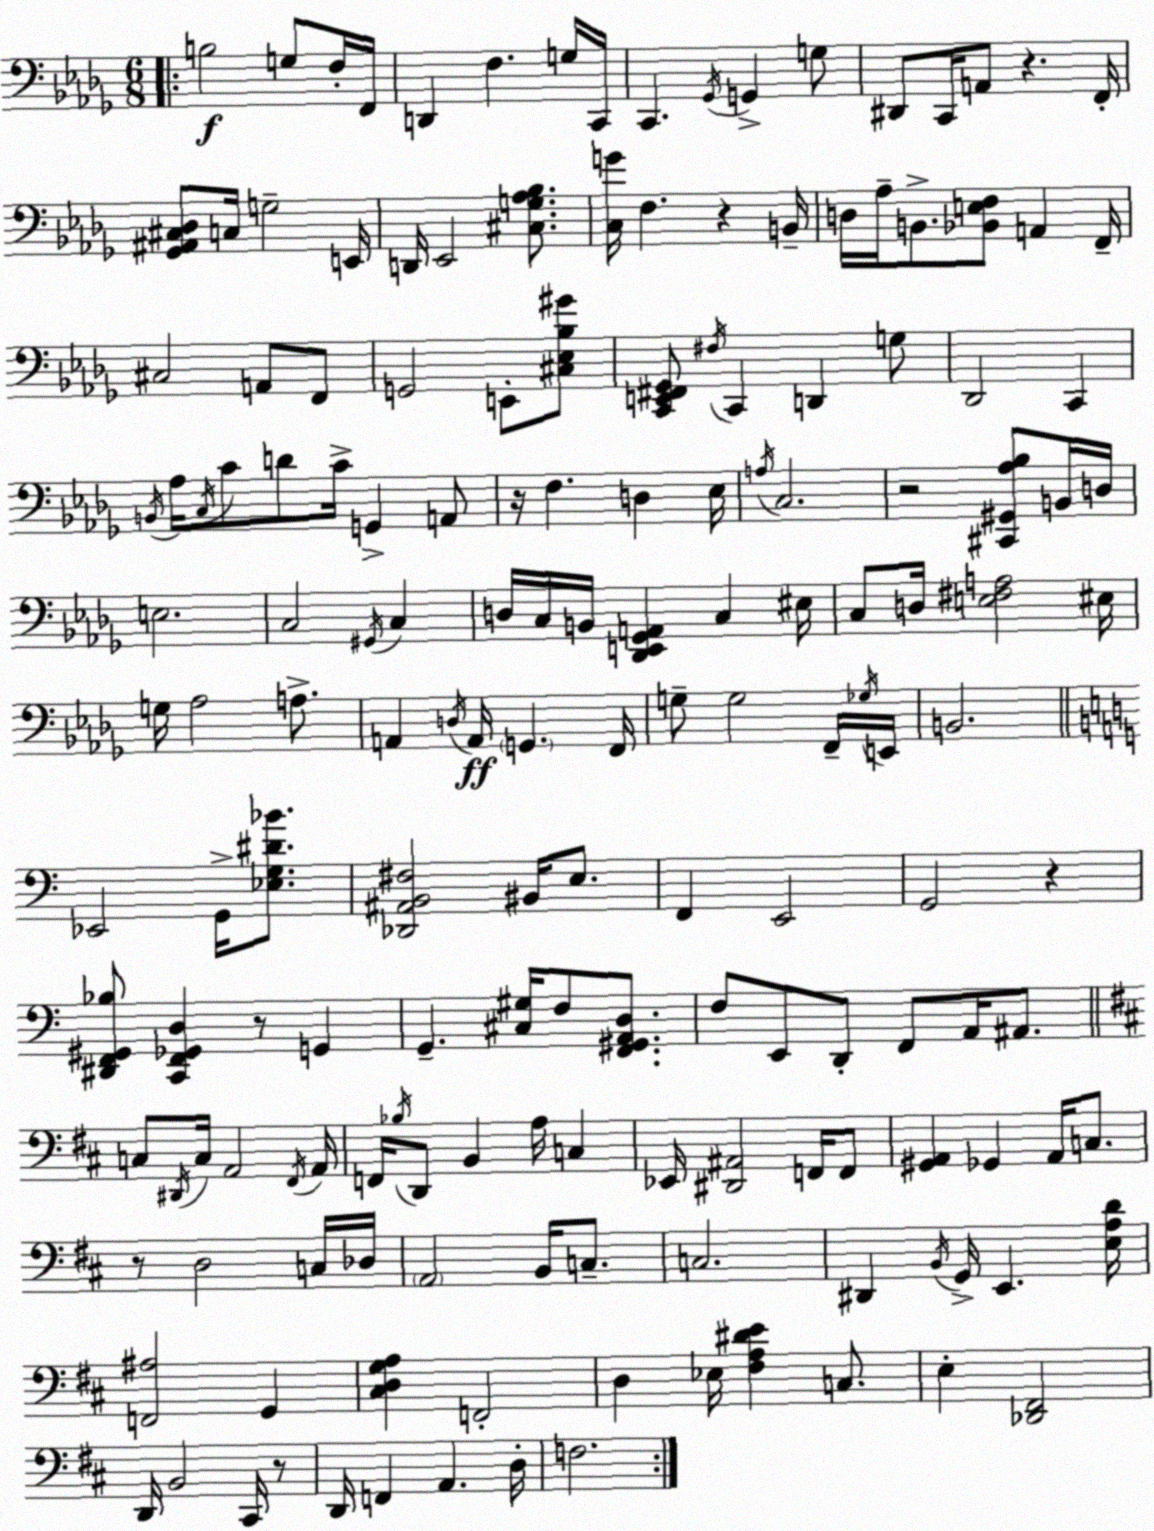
X:1
T:
M:6/8
L:1/8
K:Bbm clef=bass
|: !f!=B,4 =G, .F,/2 F,,/2 | =D,,2 F,3 =G,/2 C,,/2 | C,,3 {/G,,/2} !accent!=G,,2 =G, | ^D,, C,,/2 =A,, z3 .F,,/2 |
[G,,^A,,^C,D,] =C,/2 !tenuto!=G,4 =E,,/2 | =D,,/2 E,,4 [^C,=G,A,B,]3/2 | [C,=G]/2 F,3 z2 !tenuto!=B,,/2 | =D,/2 !tenuto!A,/2 !accent!=B,,3/2 [_B,,=E,F,] =A,,2 !tenuto!F,,/2 |
^C,4 =A,, F,, | =G,,4 .=E,, [^C,_E,B,^G] | [C,,=E,,^F,,G,,] {/^F,/2} C,,2 =D,,2 =G, | D,,4 C,,2 |
{/=B,,/2} A,/2 {/C,/2} C =D !accent!C/2 !accent!=G,,2 =A,, | z/2 F,3 =D,2 E,/2 | {/=A,/2} C,6 | z4 [^C,,^G,,A,B,] =B,,/2 =D,/2 |
=E,6 | C,4 {/^G,,/2} C,2 | =D,/2 C,/2 =B,,/2 [_D,,=E,,G,,=A,,]2 C,2 ^E,/2 | C, =D,/2 [=E,^F,=A,]4 ^E,/2 |
=G,/2 A,4 !accent!=A,3/2 | =A,,2 {/=D,/2} !ff!=A,,/2 =G,,3 F,,/2 | !tenuto!=G, =G,4 !tenuto!F,,/2 {/_G,/2} =E,,/2 | =B,,6 ||
K:C clef=bass
_E,,4 !accent!G,,/2 [_E,G,^D_B]3/2 | [_D,,^A,,B,,^F,]4 ^B,,/2 E,3/2 | F,,2 E,,4 | G,,4 z2 |
[^D,,F,,^G,,_B,] [C,,F,,_G,,=D,]2 z =G,,2 | !tenuto!G,,3 [^C,^G,]/2 F, [F,,^G,,A,,D,]3/2 | F, E,, .D,, F,, A,,/2 ^A,,3/2 ||
K:D clef=bass
=C, {/^D,,/2} =C,/2 A,,4 {/F,,/2} A,,/2 | =F,,/2 {/_B,/2} D,, =B,,2 A,/2 =C,2 | _E,,/2 [^D,,^A,,]4 =F,,/2 =F,, | [^G,,A,,]2 _G,,2 A,,/2 =C,3/2 |
z D,4 =C,/2 _D,/2 | A,,4 B,,/2 !tenuto!=C,3/2 | =C,6 | ^D,,2 {/B,,/2} !accent!G,,/2 E,,3 [E,A,=D]/2 |
[=F,,^A,]4 G,,2 | [C,D,G,A,]2 .=F,,4 | D,2 _E,/2 [F,A,^D=E]2 =C,3/2 | .E,2 [_D,,F,,]4 |
D,,/2 B,,4 C,,/2 z | D,,/2 =F,,2 A,,3 .D,/2 | =F,6 :|